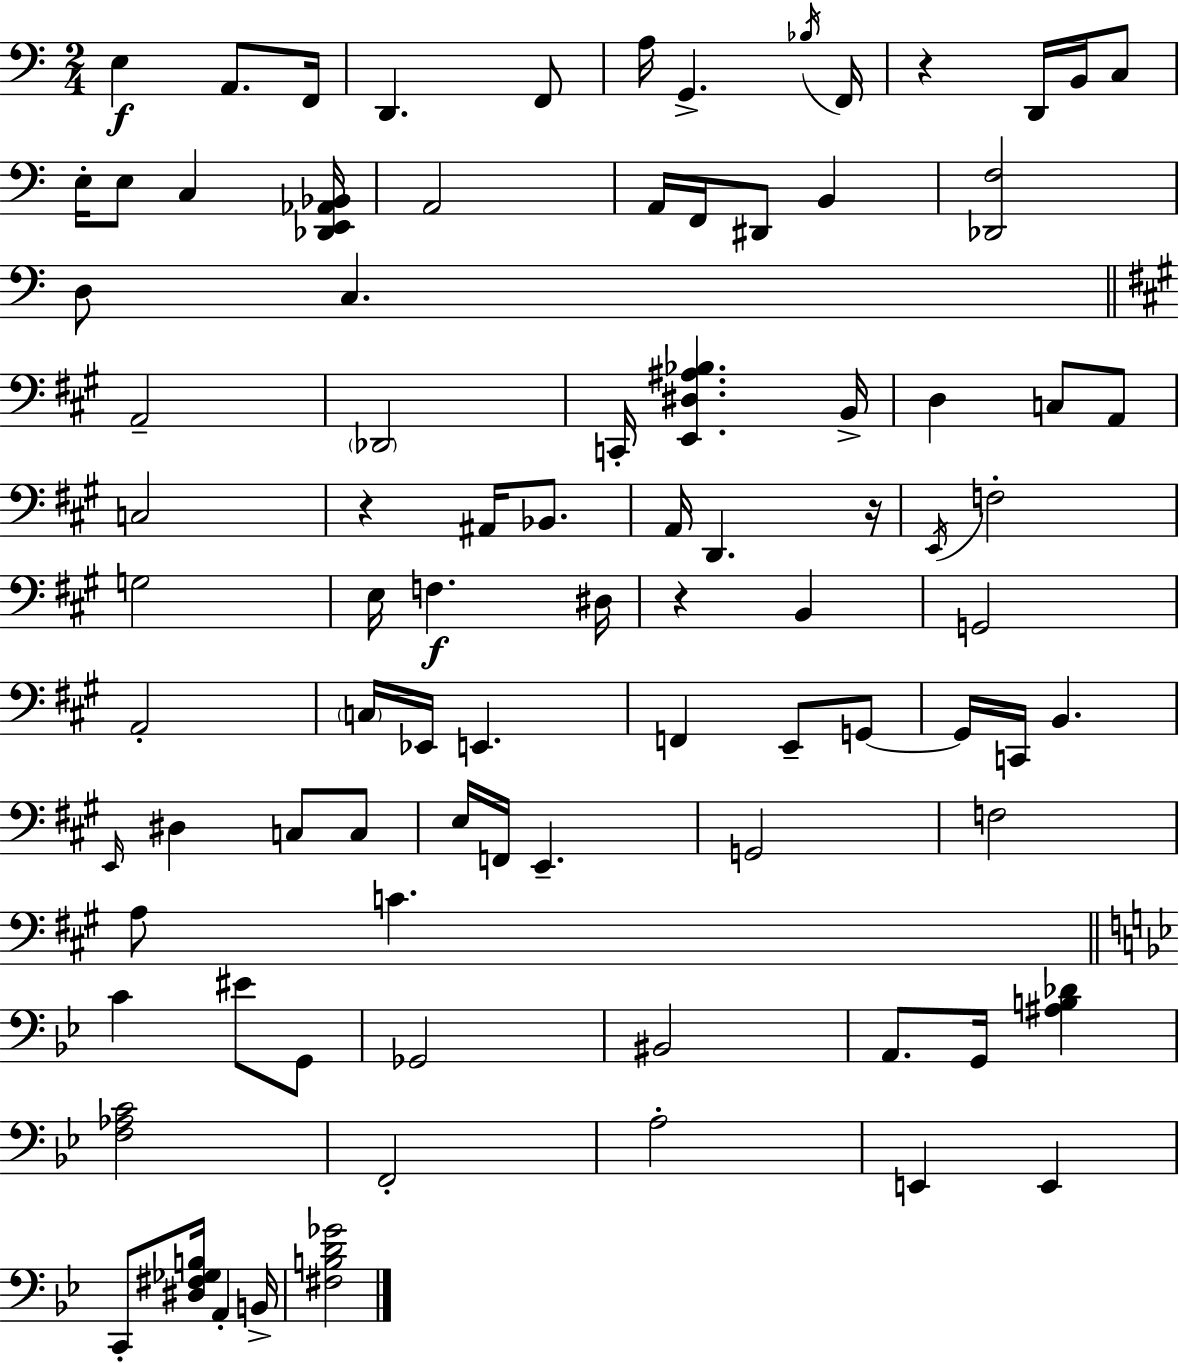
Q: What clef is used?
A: bass